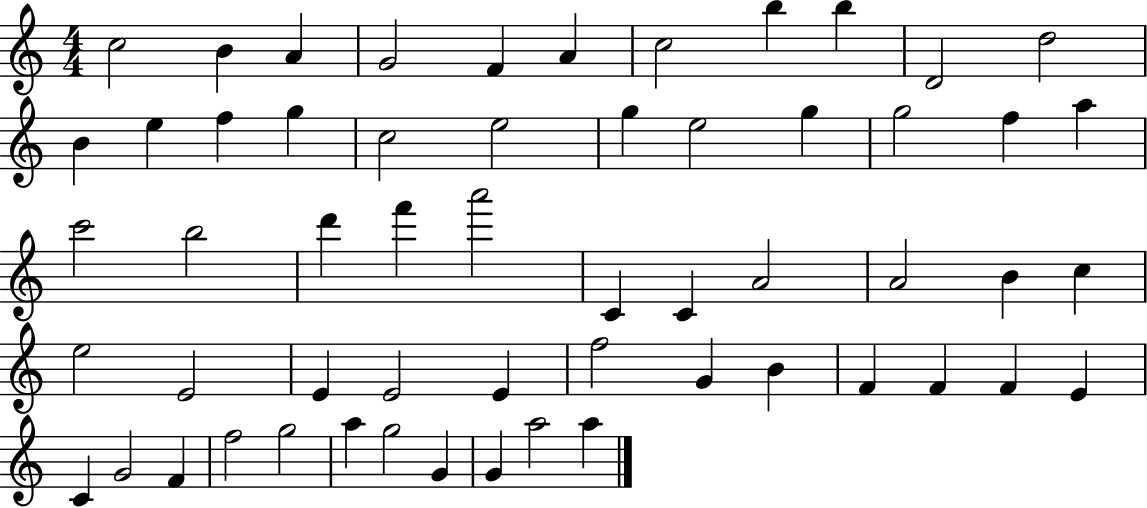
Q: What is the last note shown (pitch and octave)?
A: A5